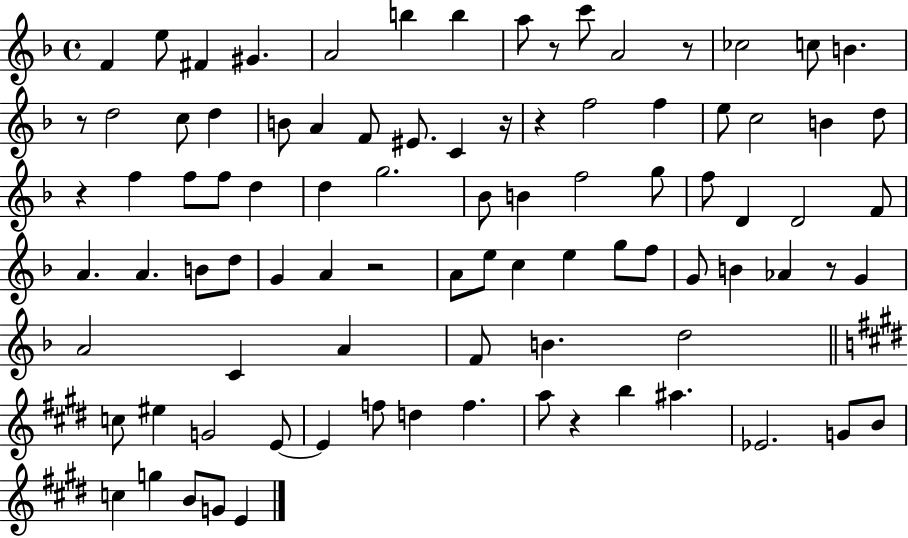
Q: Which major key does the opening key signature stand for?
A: F major